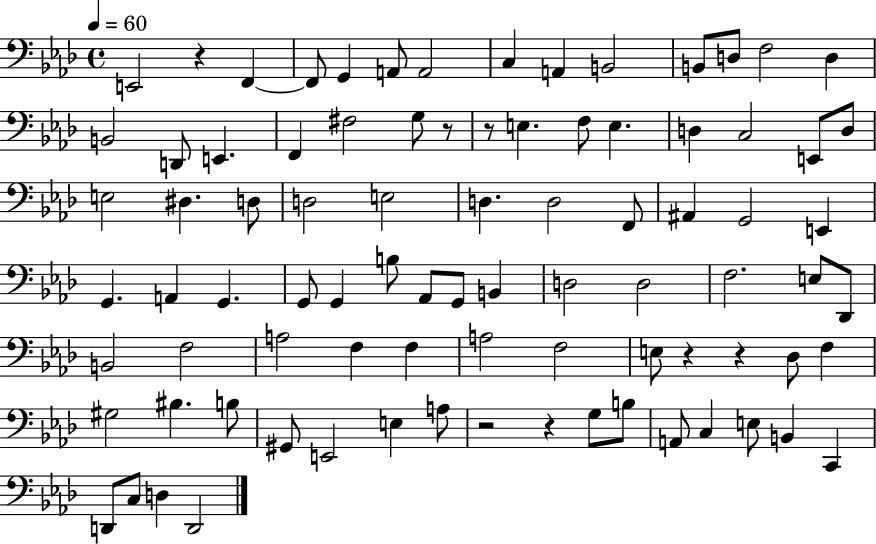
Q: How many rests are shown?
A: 7